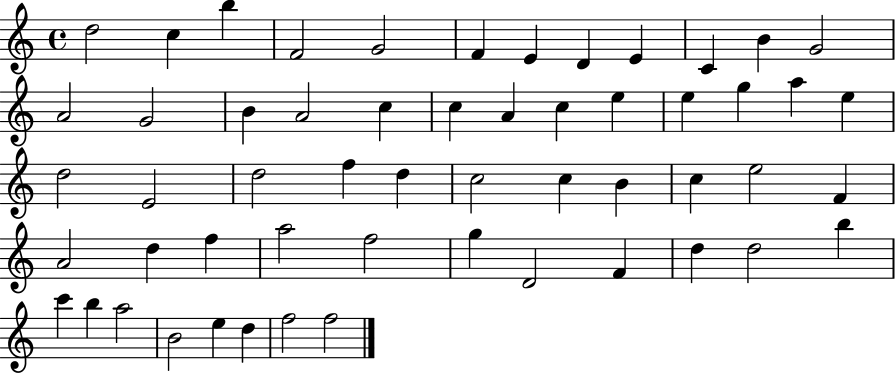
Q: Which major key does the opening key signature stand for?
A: C major